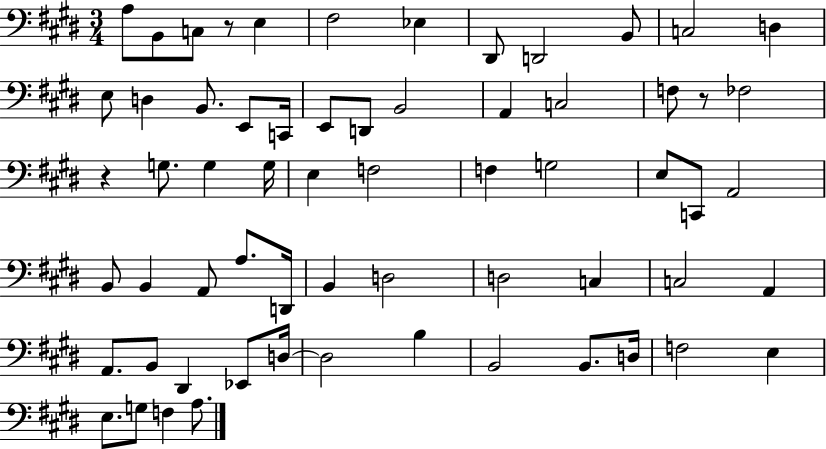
{
  \clef bass
  \numericTimeSignature
  \time 3/4
  \key e \major
  a8 b,8 c8 r8 e4 | fis2 ees4 | dis,8 d,2 b,8 | c2 d4 | \break e8 d4 b,8. e,8 c,16 | e,8 d,8 b,2 | a,4 c2 | f8 r8 fes2 | \break r4 g8. g4 g16 | e4 f2 | f4 g2 | e8 c,8 a,2 | \break b,8 b,4 a,8 a8. d,16 | b,4 d2 | d2 c4 | c2 a,4 | \break a,8. b,8 dis,4 ees,8 d16~ | d2 b4 | b,2 b,8. d16 | f2 e4 | \break e8. g8 f4 a8. | \bar "|."
}